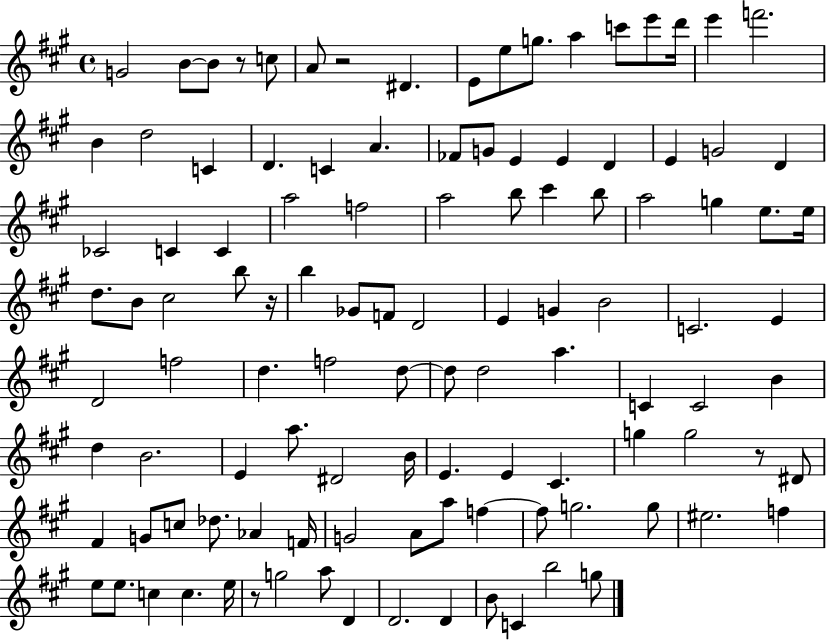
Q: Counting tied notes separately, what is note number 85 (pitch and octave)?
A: G4